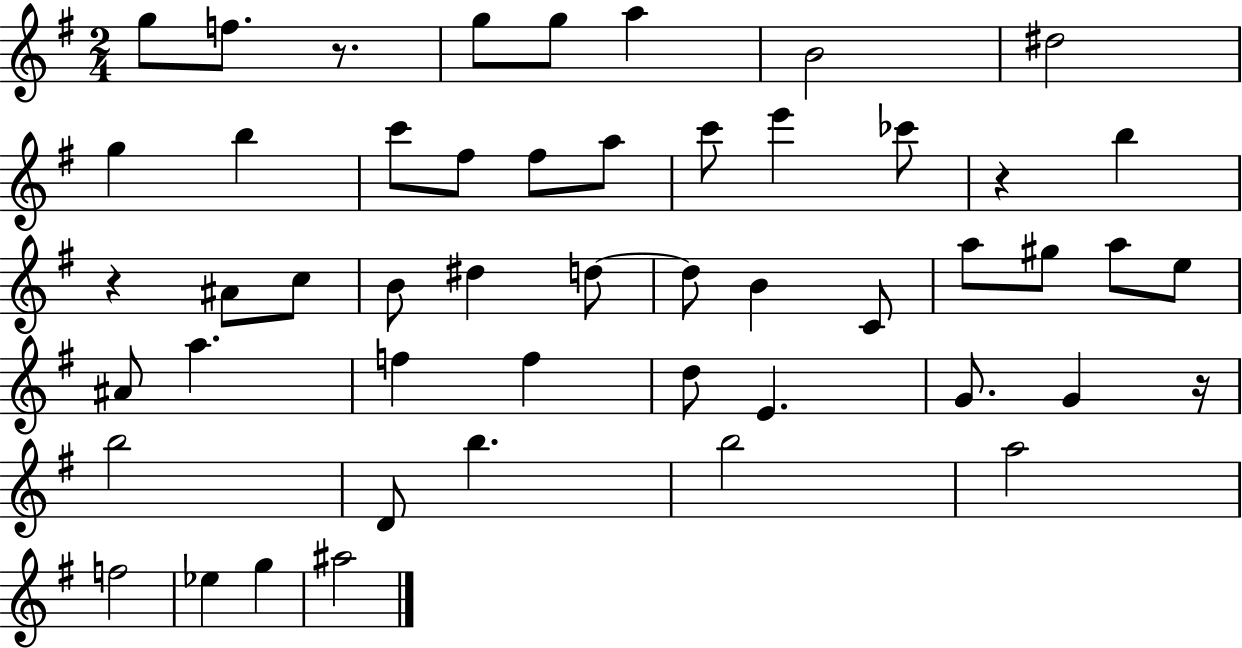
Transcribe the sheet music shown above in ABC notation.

X:1
T:
M:2/4
L:1/8
K:G
g =f3/2 z3/2 | g g a2 | B4 | ^d4 |
g2 b2 | c' f f a | c' e'2 _c' | z2 b2 |
z2 ^A c | B ^d2 =d- | d B2 C | a ^g a e |
^A =a3 | =f2 =f2 | d E3 | G3/2 G2 z/2 |
b4 | D b3 | b4 | a4 |
=f4 | _e2 g2 | ^a4 |]